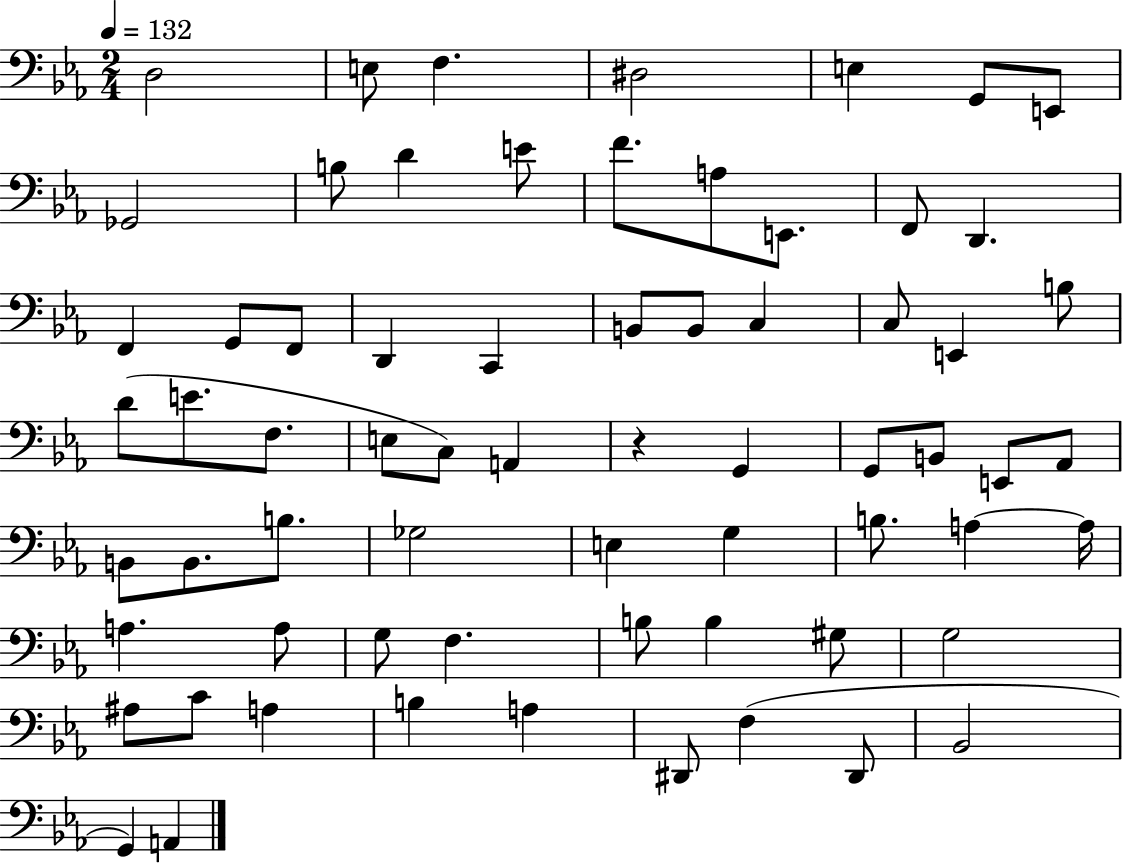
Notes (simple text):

D3/h E3/e F3/q. D#3/h E3/q G2/e E2/e Gb2/h B3/e D4/q E4/e F4/e. A3/e E2/e. F2/e D2/q. F2/q G2/e F2/e D2/q C2/q B2/e B2/e C3/q C3/e E2/q B3/e D4/e E4/e. F3/e. E3/e C3/e A2/q R/q G2/q G2/e B2/e E2/e Ab2/e B2/e B2/e. B3/e. Gb3/h E3/q G3/q B3/e. A3/q A3/s A3/q. A3/e G3/e F3/q. B3/e B3/q G#3/e G3/h A#3/e C4/e A3/q B3/q A3/q D#2/e F3/q D#2/e Bb2/h G2/q A2/q